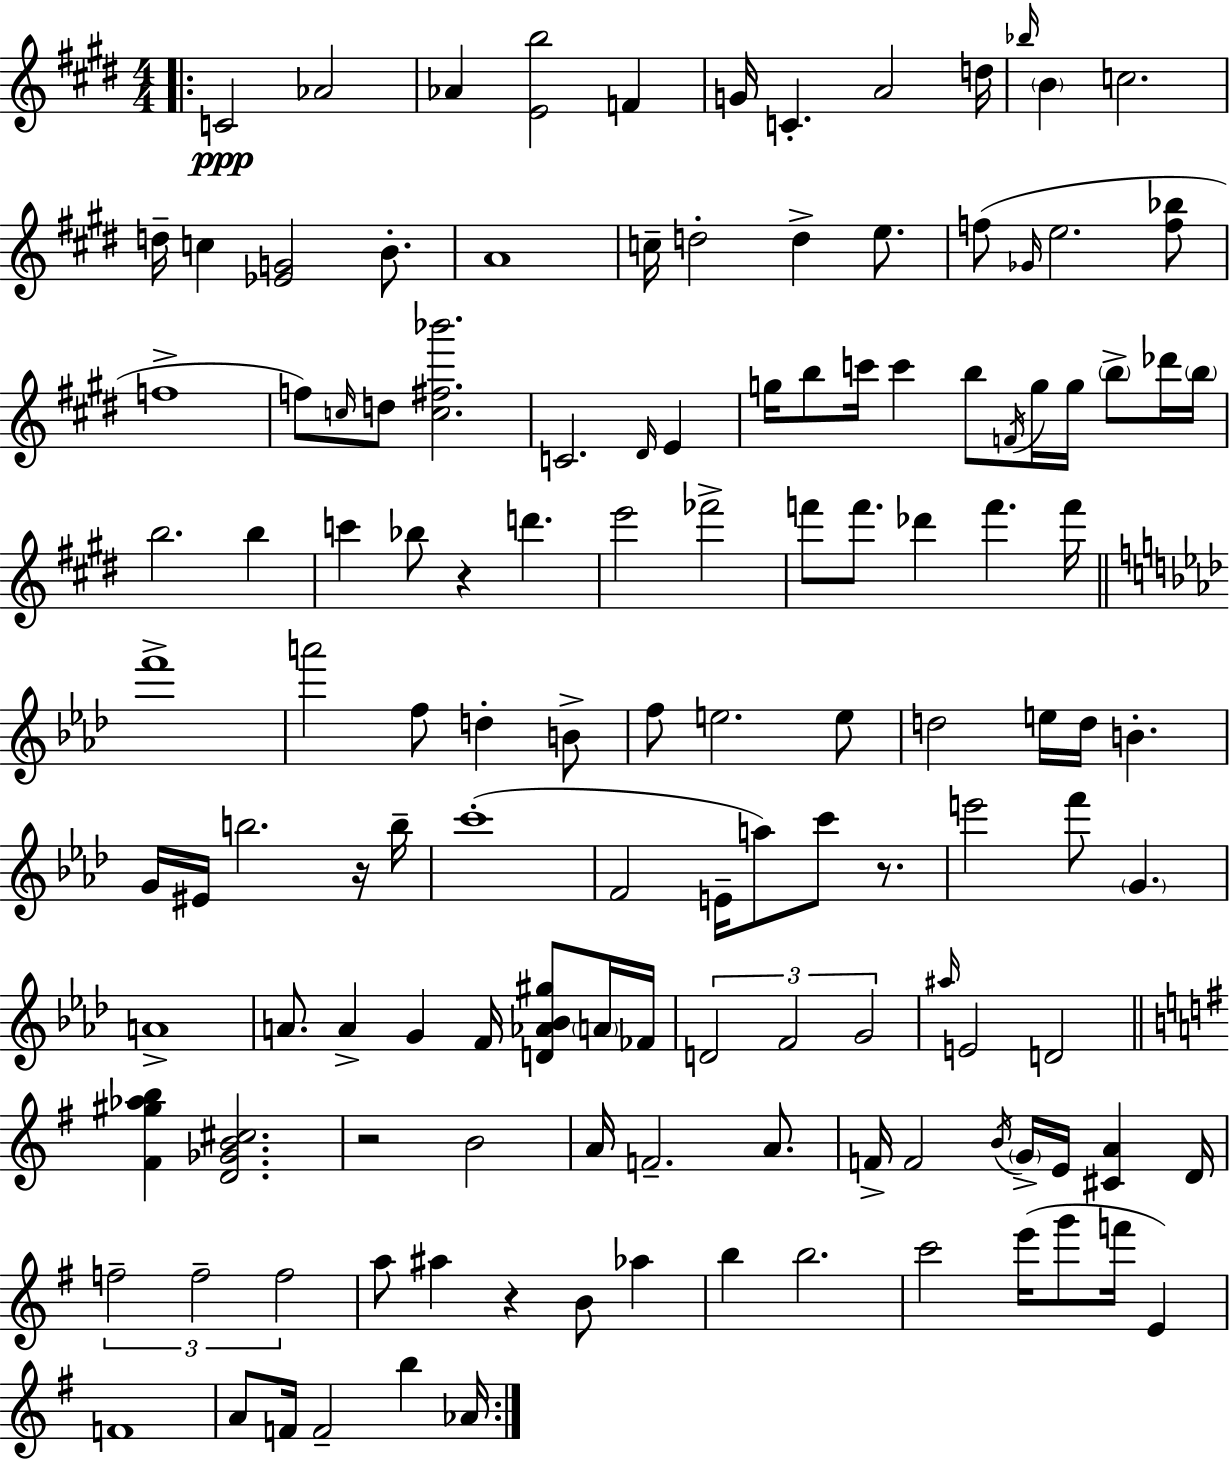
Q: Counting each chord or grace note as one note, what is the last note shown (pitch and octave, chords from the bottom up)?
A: Ab4